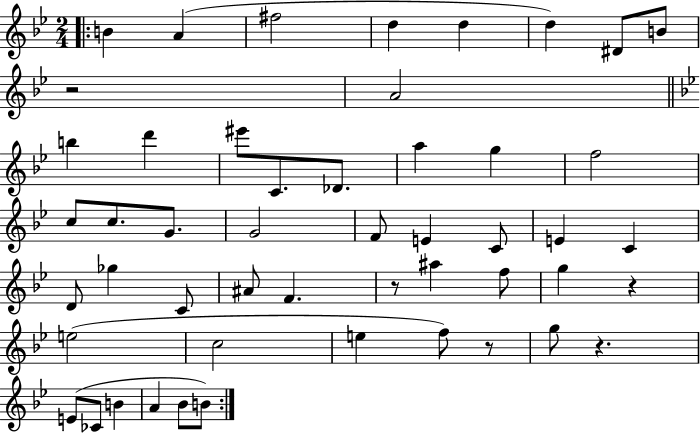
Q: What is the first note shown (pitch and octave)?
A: B4